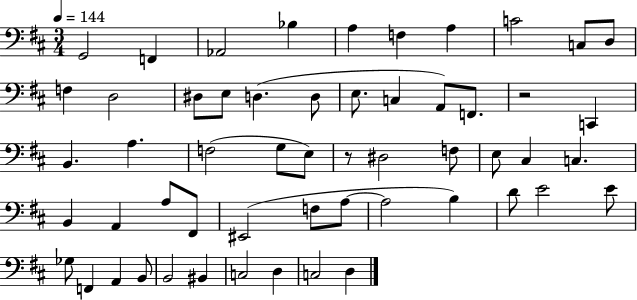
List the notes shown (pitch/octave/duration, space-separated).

G2/h F2/q Ab2/h Bb3/q A3/q F3/q A3/q C4/h C3/e D3/e F3/q D3/h D#3/e E3/e D3/q. D3/e E3/e. C3/q A2/e F2/e. R/h C2/q B2/q. A3/q. F3/h G3/e E3/e R/e D#3/h F3/e E3/e C#3/q C3/q. B2/q A2/q A3/e F#2/e E#2/h F3/e A3/e A3/h B3/q D4/e E4/h E4/e Gb3/e F2/q A2/q B2/e B2/h B#2/q C3/h D3/q C3/h D3/q